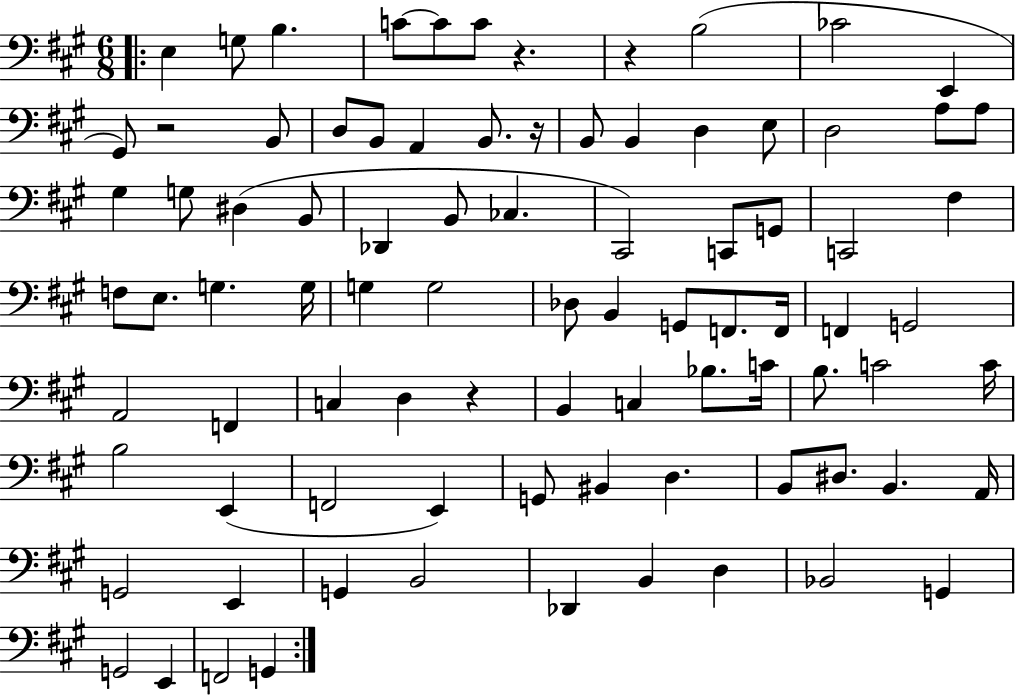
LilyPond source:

{
  \clef bass
  \numericTimeSignature
  \time 6/8
  \key a \major
  \repeat volta 2 { \bar ".|:" e4 g8 b4. | c'8~ c'8 c'8 r4. | r4 b2( | ces'2 e,4 | \break gis,8) r2 b,8 | d8 b,8 a,4 b,8. r16 | b,8 b,4 d4 e8 | d2 a8 a8 | \break gis4 g8 dis4( b,8 | des,4 b,8 ces4. | cis,2) c,8 g,8 | c,2 fis4 | \break f8 e8. g4. g16 | g4 g2 | des8 b,4 g,8 f,8. f,16 | f,4 g,2 | \break a,2 f,4 | c4 d4 r4 | b,4 c4 bes8. c'16 | b8. c'2 c'16 | \break b2 e,4( | f,2 e,4) | g,8 bis,4 d4. | b,8 dis8. b,4. a,16 | \break g,2 e,4 | g,4 b,2 | des,4 b,4 d4 | bes,2 g,4 | \break g,2 e,4 | f,2 g,4 | }
}